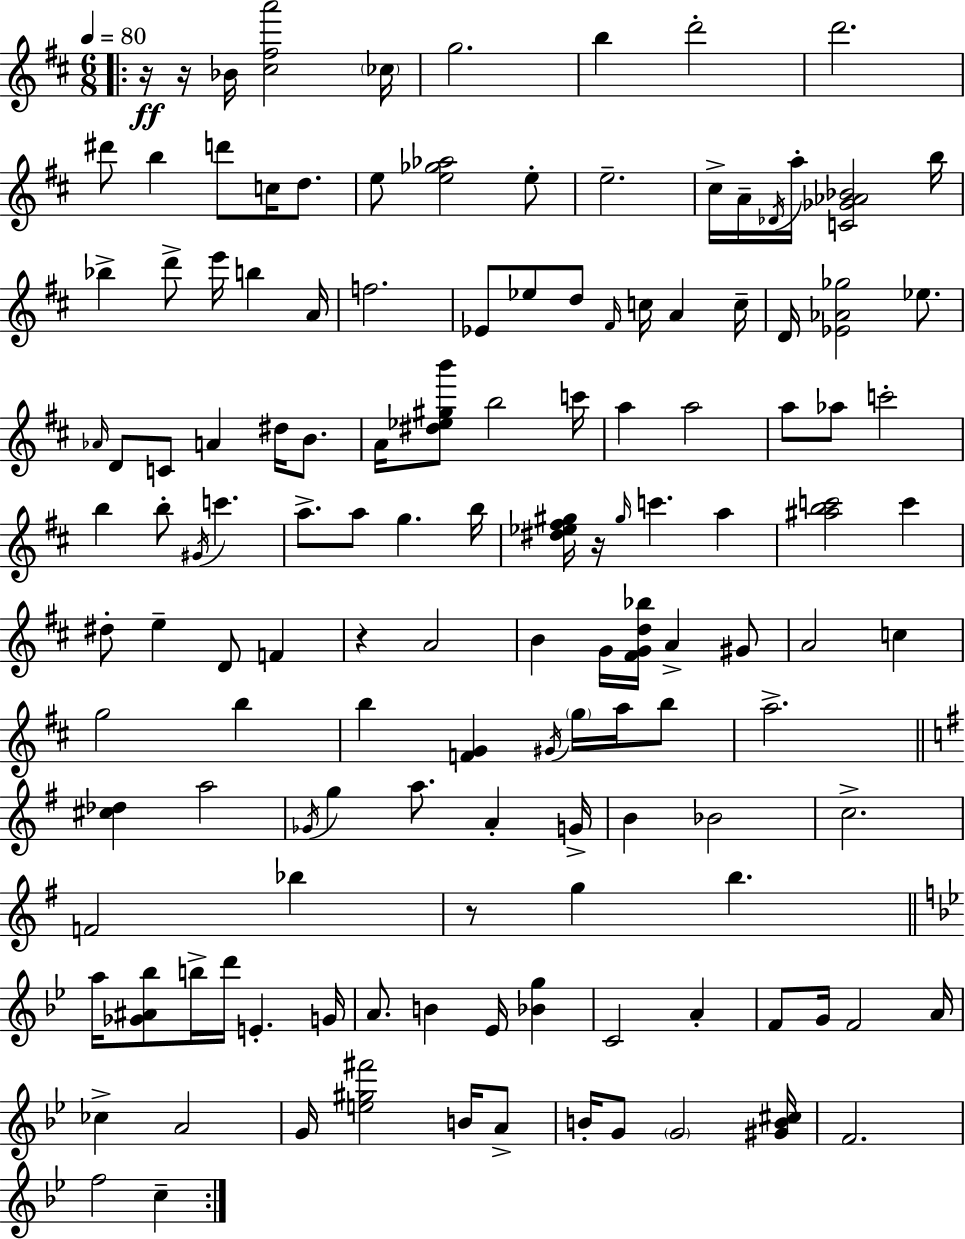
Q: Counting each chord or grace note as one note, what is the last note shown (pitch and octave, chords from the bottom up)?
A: C5